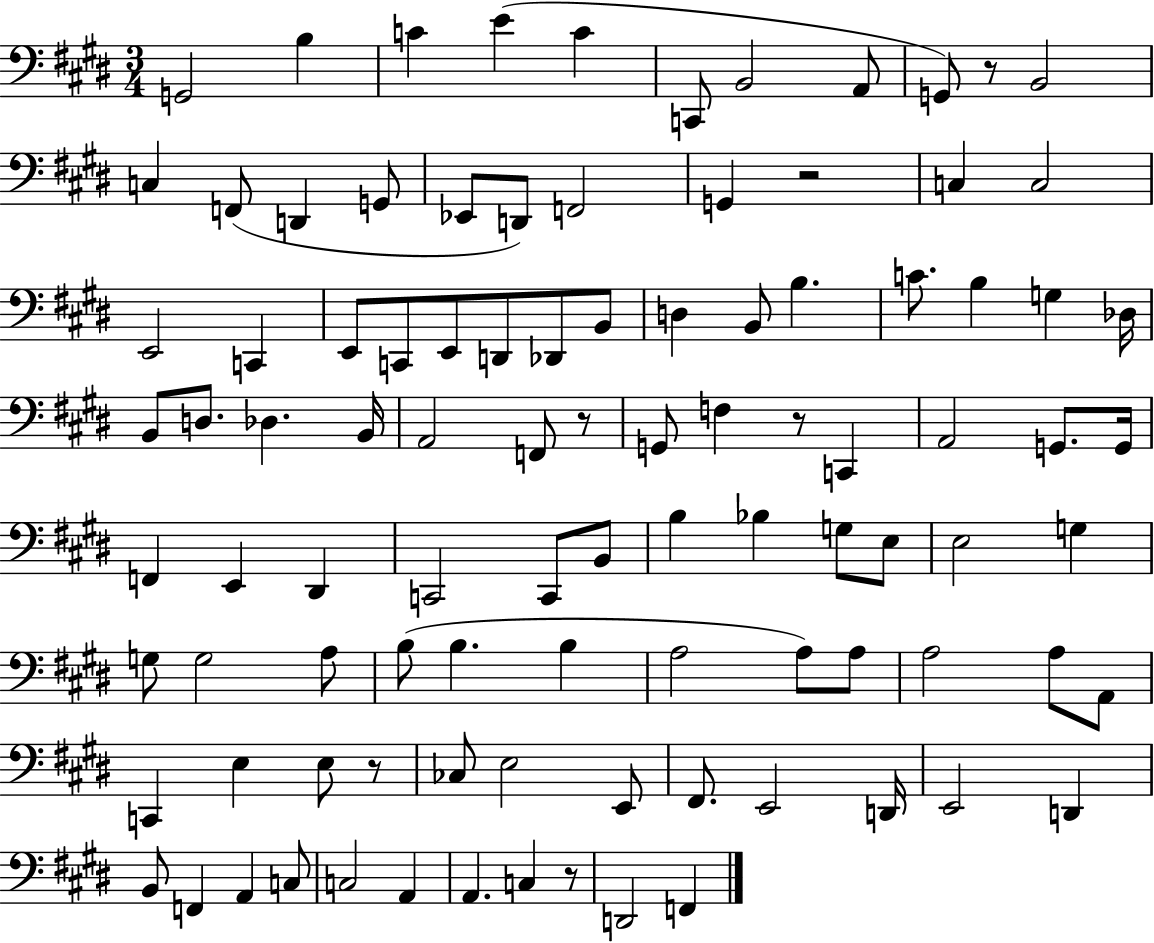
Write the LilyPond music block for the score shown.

{
  \clef bass
  \numericTimeSignature
  \time 3/4
  \key e \major
  g,2 b4 | c'4 e'4( c'4 | c,8 b,2 a,8 | g,8) r8 b,2 | \break c4 f,8( d,4 g,8 | ees,8 d,8) f,2 | g,4 r2 | c4 c2 | \break e,2 c,4 | e,8 c,8 e,8 d,8 des,8 b,8 | d4 b,8 b4. | c'8. b4 g4 des16 | \break b,8 d8. des4. b,16 | a,2 f,8 r8 | g,8 f4 r8 c,4 | a,2 g,8. g,16 | \break f,4 e,4 dis,4 | c,2 c,8 b,8 | b4 bes4 g8 e8 | e2 g4 | \break g8 g2 a8 | b8( b4. b4 | a2 a8) a8 | a2 a8 a,8 | \break c,4 e4 e8 r8 | ces8 e2 e,8 | fis,8. e,2 d,16 | e,2 d,4 | \break b,8 f,4 a,4 c8 | c2 a,4 | a,4. c4 r8 | d,2 f,4 | \break \bar "|."
}